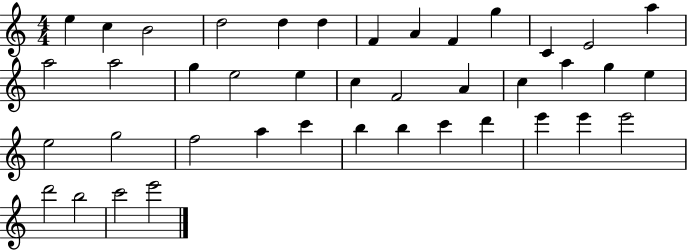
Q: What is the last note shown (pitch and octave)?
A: E6